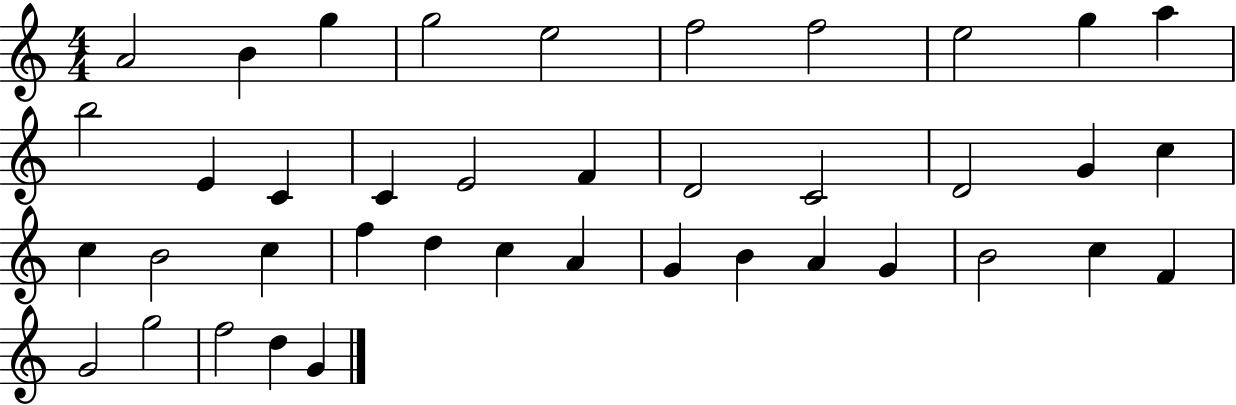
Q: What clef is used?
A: treble